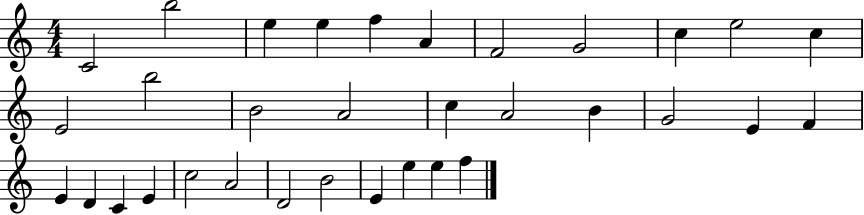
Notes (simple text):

C4/h B5/h E5/q E5/q F5/q A4/q F4/h G4/h C5/q E5/h C5/q E4/h B5/h B4/h A4/h C5/q A4/h B4/q G4/h E4/q F4/q E4/q D4/q C4/q E4/q C5/h A4/h D4/h B4/h E4/q E5/q E5/q F5/q